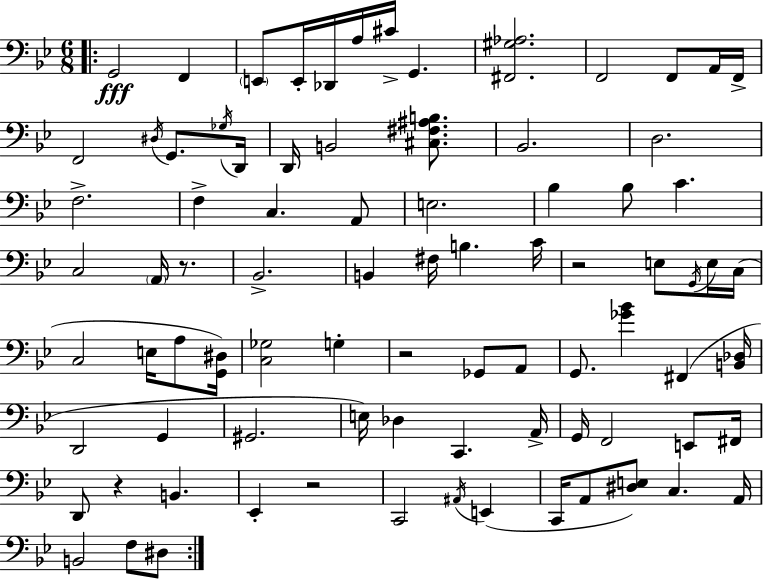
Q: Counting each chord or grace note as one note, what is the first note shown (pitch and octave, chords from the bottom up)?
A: G2